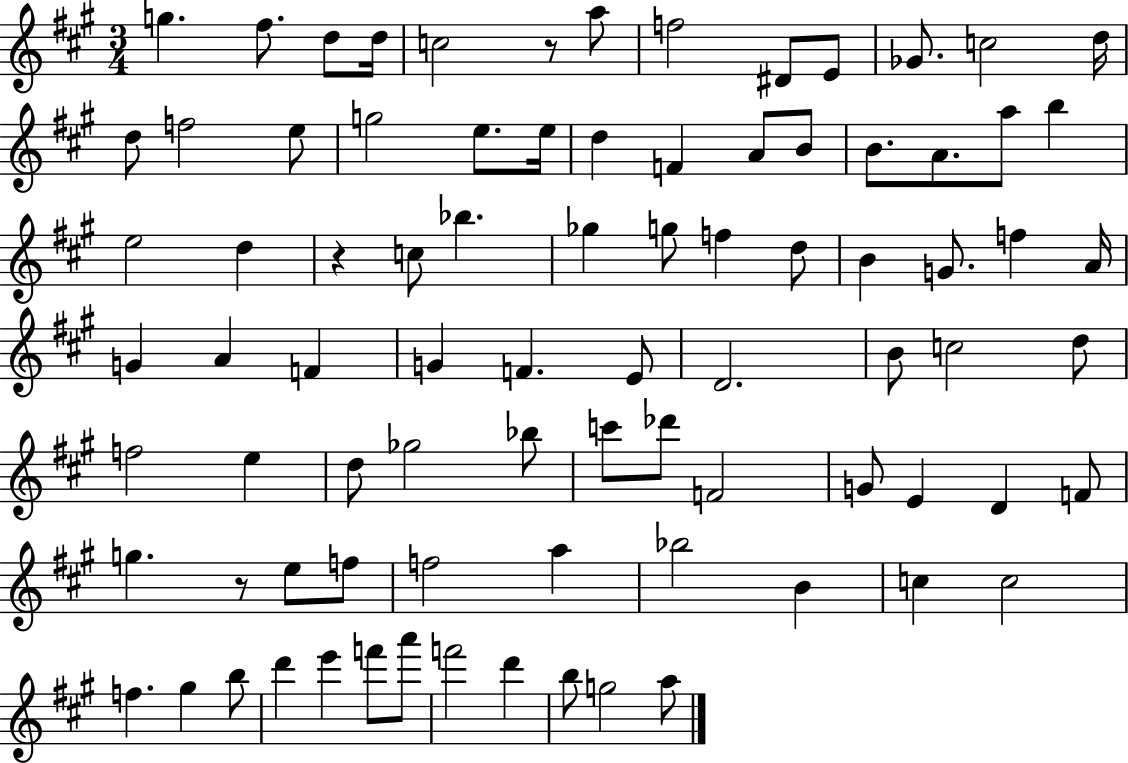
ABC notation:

X:1
T:
M:3/4
L:1/8
K:A
=g3 f3/2 d d/2 | =c4 z a | =f4 ^D E | _G3/2 =c4 d/2 |
d =f4 e | =g4 e3/2 e/2 | d2 =F2 A B | B3/2 A3/2 a b2 |
e4 d2 | z2 =c _b3 | _g2 =g =f2 d | B2 =G3/2 =f2 A/2 |
=G2 A2 =F2 | =G2 =F3 E | D6 | B =c4 d |
=f4 e2 | d _g4 _b | =c' _d' =F4 | =G E2 D2 =F |
=g3 z e =f | =f4 a2 | _b4 =B2 | =c2 =c4 |
=f3 g2 b | d'2 e'2 =f' a' | =f'4 d'2 | b =g4 a |]